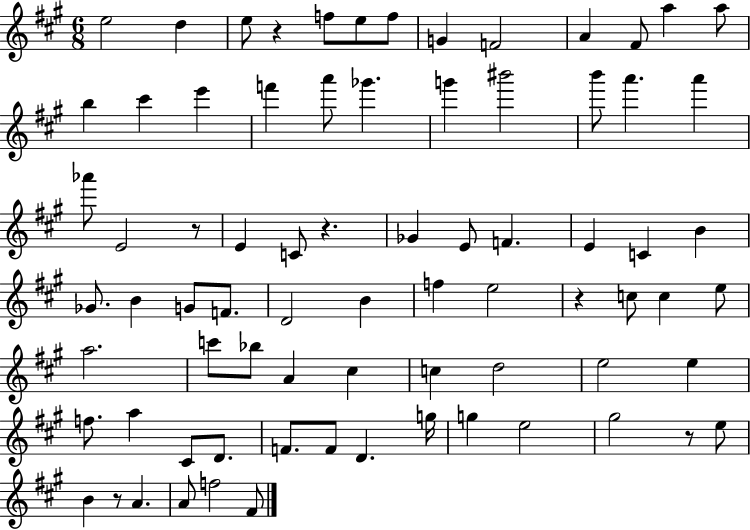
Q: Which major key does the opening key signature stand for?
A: A major